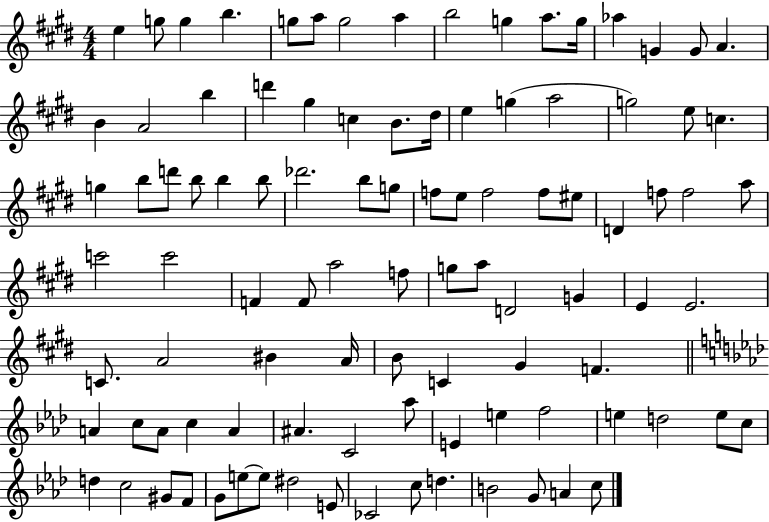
E5/q G5/e G5/q B5/q. G5/e A5/e G5/h A5/q B5/h G5/q A5/e. G5/s Ab5/q G4/q G4/e A4/q. B4/q A4/h B5/q D6/q G#5/q C5/q B4/e. D#5/s E5/q G5/q A5/h G5/h E5/e C5/q. G5/q B5/e D6/e B5/e B5/q B5/e Db6/h. B5/e G5/e F5/e E5/e F5/h F5/e E#5/e D4/q F5/e F5/h A5/e C6/h C6/h F4/q F4/e A5/h F5/e G5/e A5/e D4/h G4/q E4/q E4/h. C4/e. A4/h B#4/q A4/s B4/e C4/q G#4/q F4/q. A4/q C5/e A4/e C5/q A4/q A#4/q. C4/h Ab5/e E4/q E5/q F5/h E5/q D5/h E5/e C5/e D5/q C5/h G#4/e F4/e G4/e E5/e E5/e D#5/h E4/e Cb4/h C5/e D5/q. B4/h G4/e A4/q C5/e